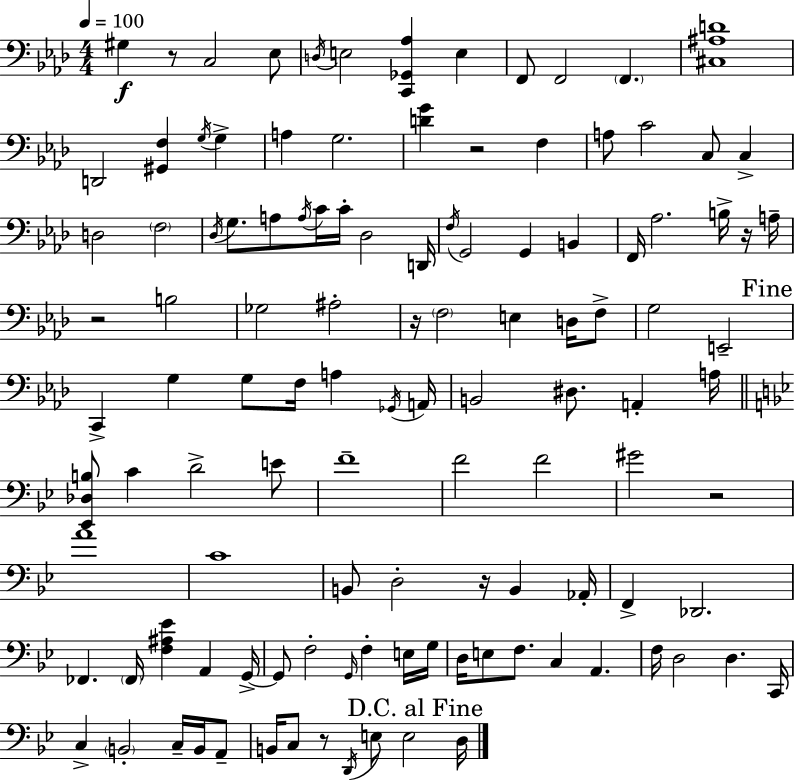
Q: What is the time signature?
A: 4/4